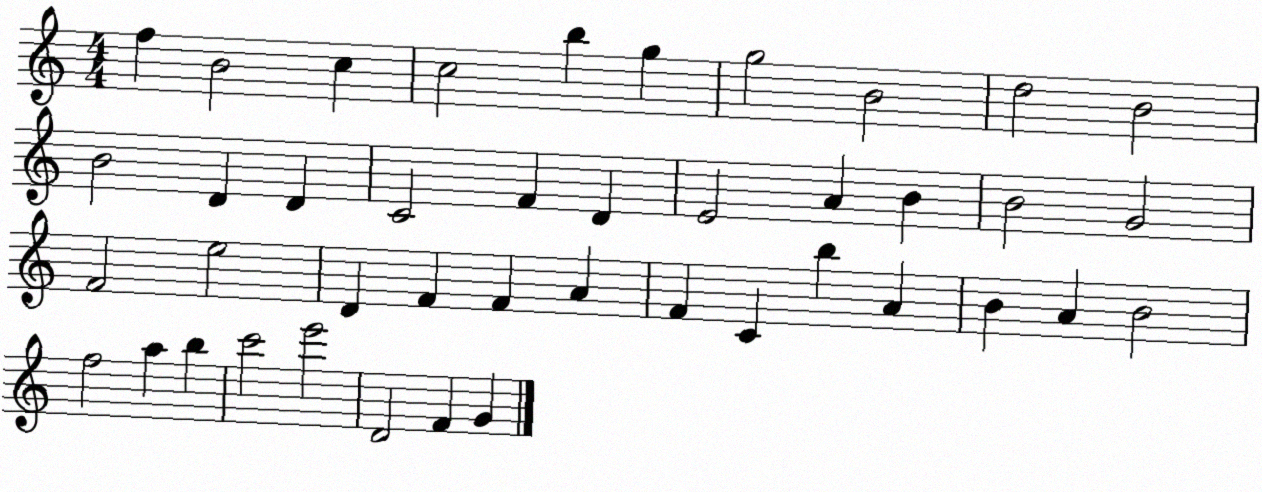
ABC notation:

X:1
T:
M:4/4
L:1/8
K:C
f2 B4 c2 | c4 b2 g2 | g4 B4 | d4 B4 |
B4 D2 D2 | C4 F2 D2 | E4 A2 B2 | B4 G4 |
F4 e4 | D2 F2 F2 A2 | F2 C2 b2 A2 | B2 A2 B4 |
f4 a2 b2 | c'4 e'4 | D4 F2 G2 |]